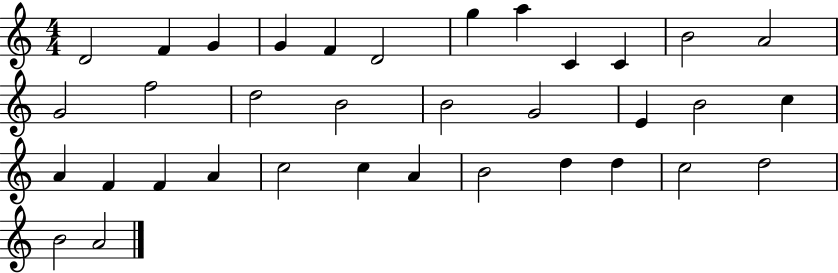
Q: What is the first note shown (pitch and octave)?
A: D4